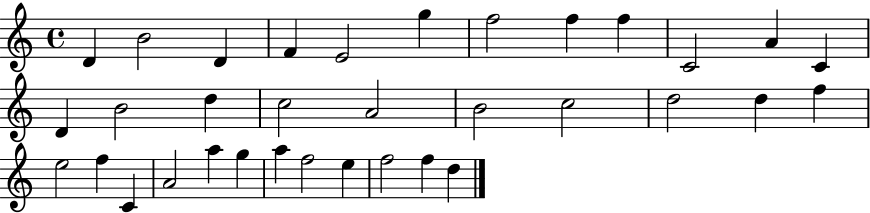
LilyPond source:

{
  \clef treble
  \time 4/4
  \defaultTimeSignature
  \key c \major
  d'4 b'2 d'4 | f'4 e'2 g''4 | f''2 f''4 f''4 | c'2 a'4 c'4 | \break d'4 b'2 d''4 | c''2 a'2 | b'2 c''2 | d''2 d''4 f''4 | \break e''2 f''4 c'4 | a'2 a''4 g''4 | a''4 f''2 e''4 | f''2 f''4 d''4 | \break \bar "|."
}